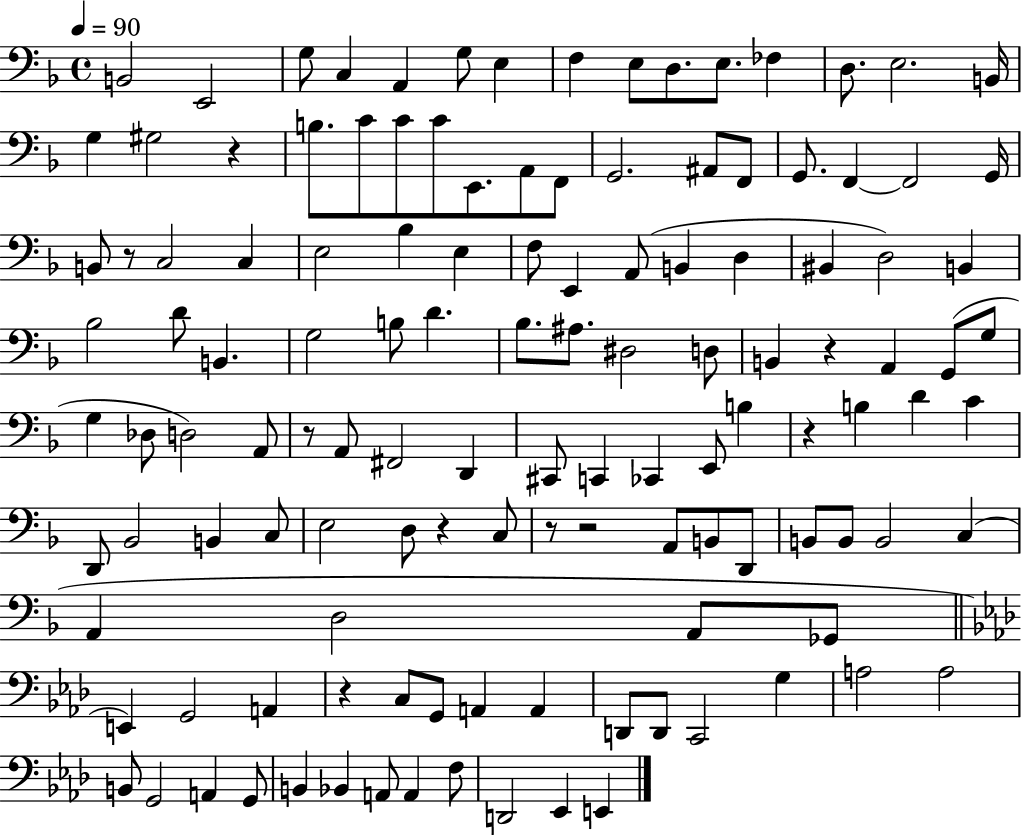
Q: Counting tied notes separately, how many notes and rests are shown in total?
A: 126